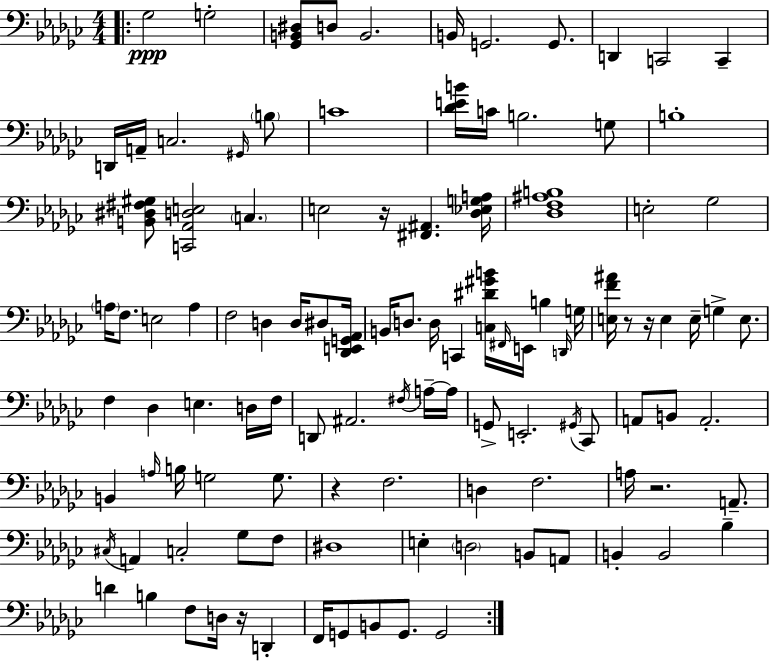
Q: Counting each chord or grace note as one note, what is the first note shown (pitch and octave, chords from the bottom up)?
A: Gb3